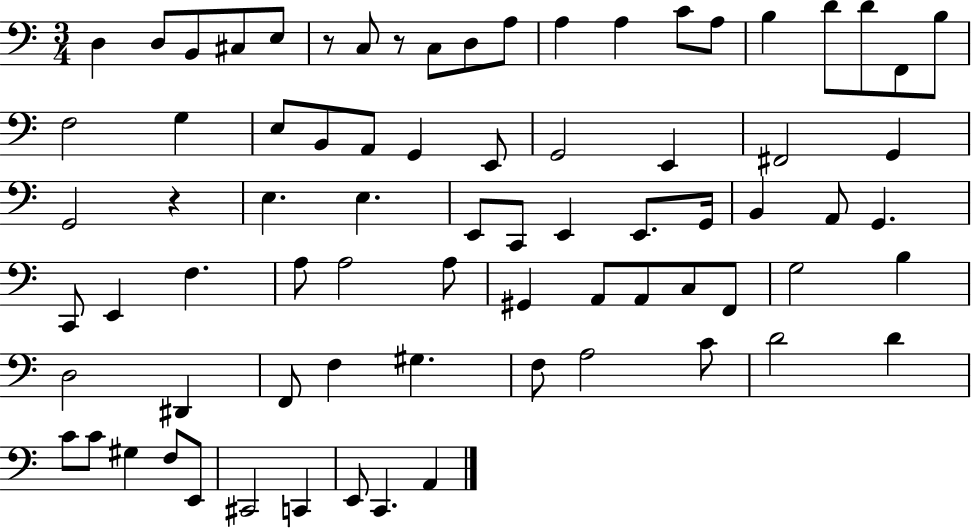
D3/q D3/e B2/e C#3/e E3/e R/e C3/e R/e C3/e D3/e A3/e A3/q A3/q C4/e A3/e B3/q D4/e D4/e F2/e B3/e F3/h G3/q E3/e B2/e A2/e G2/q E2/e G2/h E2/q F#2/h G2/q G2/h R/q E3/q. E3/q. E2/e C2/e E2/q E2/e. G2/s B2/q A2/e G2/q. C2/e E2/q F3/q. A3/e A3/h A3/e G#2/q A2/e A2/e C3/e F2/e G3/h B3/q D3/h D#2/q F2/e F3/q G#3/q. F3/e A3/h C4/e D4/h D4/q C4/e C4/e G#3/q F3/e E2/e C#2/h C2/q E2/e C2/q. A2/q